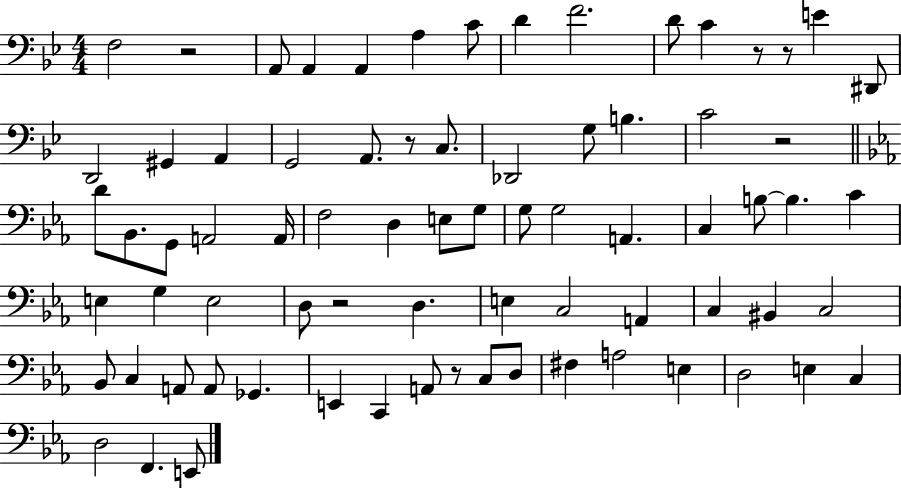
F3/h R/h A2/e A2/q A2/q A3/q C4/e D4/q F4/h. D4/e C4/q R/e R/e E4/q D#2/e D2/h G#2/q A2/q G2/h A2/e. R/e C3/e. Db2/h G3/e B3/q. C4/h R/h D4/e Bb2/e. G2/e A2/h A2/s F3/h D3/q E3/e G3/e G3/e G3/h A2/q. C3/q B3/e B3/q. C4/q E3/q G3/q E3/h D3/e R/h D3/q. E3/q C3/h A2/q C3/q B#2/q C3/h Bb2/e C3/q A2/e A2/e Gb2/q. E2/q C2/q A2/e R/e C3/e D3/e F#3/q A3/h E3/q D3/h E3/q C3/q D3/h F2/q. E2/e